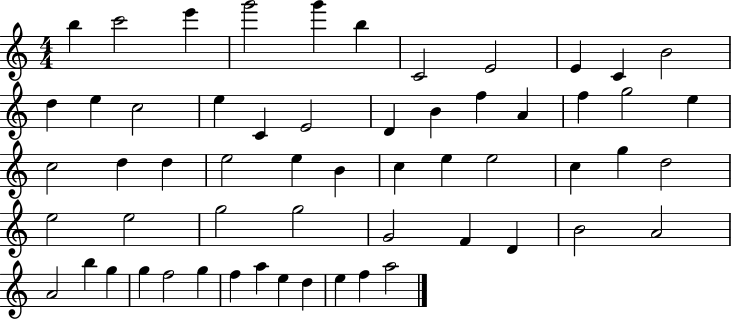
{
  \clef treble
  \numericTimeSignature
  \time 4/4
  \key c \major
  b''4 c'''2 e'''4 | g'''2 g'''4 b''4 | c'2 e'2 | e'4 c'4 b'2 | \break d''4 e''4 c''2 | e''4 c'4 e'2 | d'4 b'4 f''4 a'4 | f''4 g''2 e''4 | \break c''2 d''4 d''4 | e''2 e''4 b'4 | c''4 e''4 e''2 | c''4 g''4 d''2 | \break e''2 e''2 | g''2 g''2 | g'2 f'4 d'4 | b'2 a'2 | \break a'2 b''4 g''4 | g''4 f''2 g''4 | f''4 a''4 e''4 d''4 | e''4 f''4 a''2 | \break \bar "|."
}